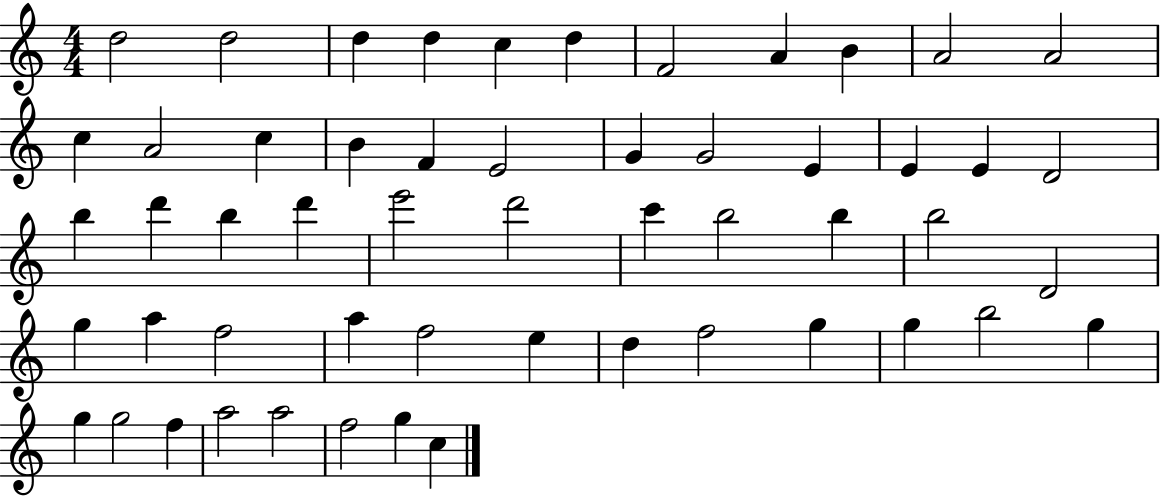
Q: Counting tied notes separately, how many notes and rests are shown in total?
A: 54